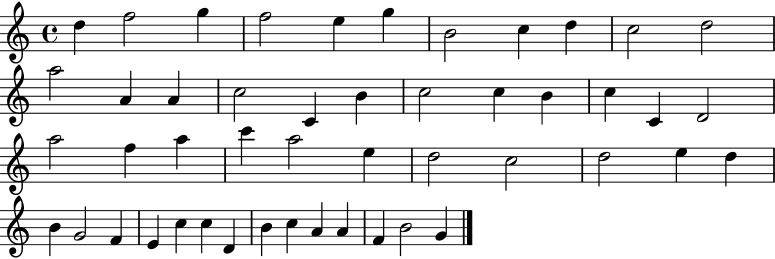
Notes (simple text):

D5/q F5/h G5/q F5/h E5/q G5/q B4/h C5/q D5/q C5/h D5/h A5/h A4/q A4/q C5/h C4/q B4/q C5/h C5/q B4/q C5/q C4/q D4/h A5/h F5/q A5/q C6/q A5/h E5/q D5/h C5/h D5/h E5/q D5/q B4/q G4/h F4/q E4/q C5/q C5/q D4/q B4/q C5/q A4/q A4/q F4/q B4/h G4/q